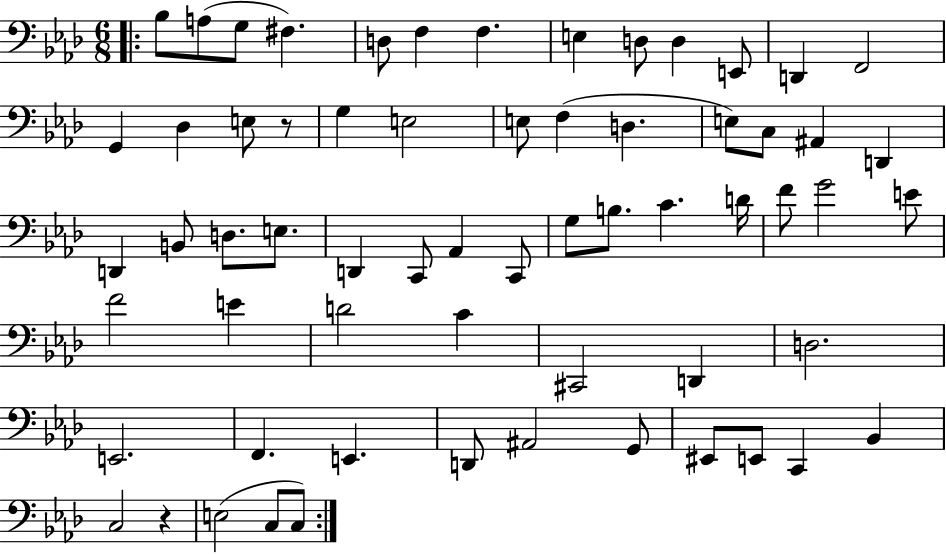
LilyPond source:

{
  \clef bass
  \numericTimeSignature
  \time 6/8
  \key aes \major
  \repeat volta 2 { \bar ".|:" bes8 a8( g8 fis4.) | d8 f4 f4. | e4 d8 d4 e,8 | d,4 f,2 | \break g,4 des4 e8 r8 | g4 e2 | e8 f4( d4. | e8) c8 ais,4 d,4 | \break d,4 b,8 d8. e8. | d,4 c,8 aes,4 c,8 | g8 b8. c'4. d'16 | f'8 g'2 e'8 | \break f'2 e'4 | d'2 c'4 | cis,2 d,4 | d2. | \break e,2. | f,4. e,4. | d,8 ais,2 g,8 | eis,8 e,8 c,4 bes,4 | \break c2 r4 | e2( c8 c8) | }
}